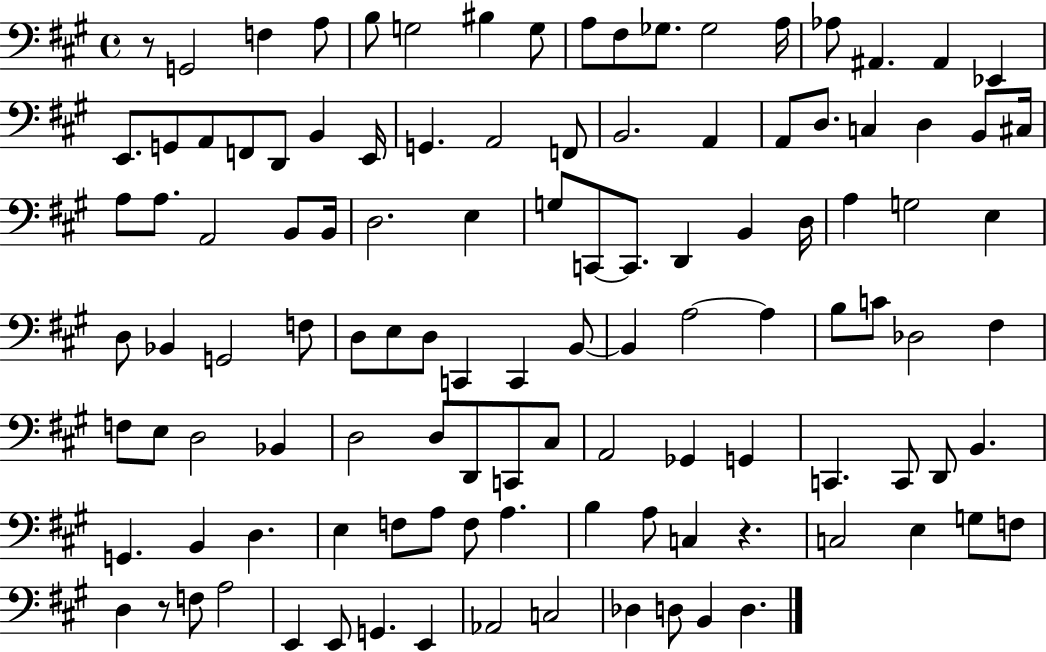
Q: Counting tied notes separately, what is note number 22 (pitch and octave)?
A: B2